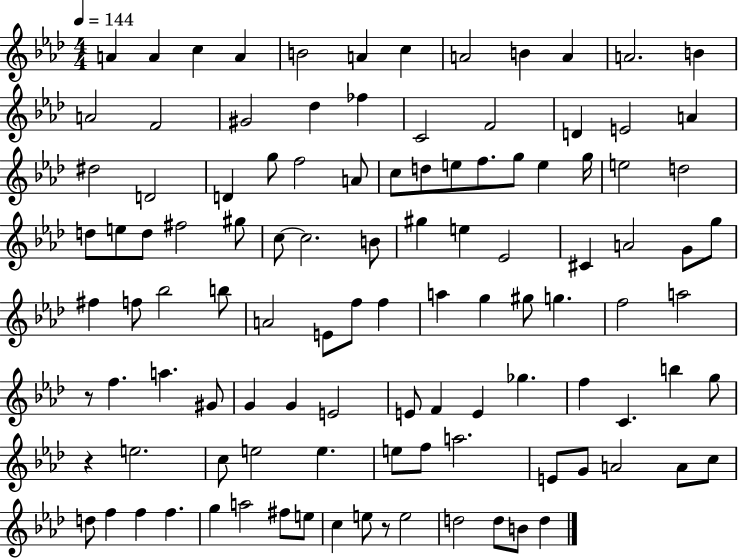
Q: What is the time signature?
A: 4/4